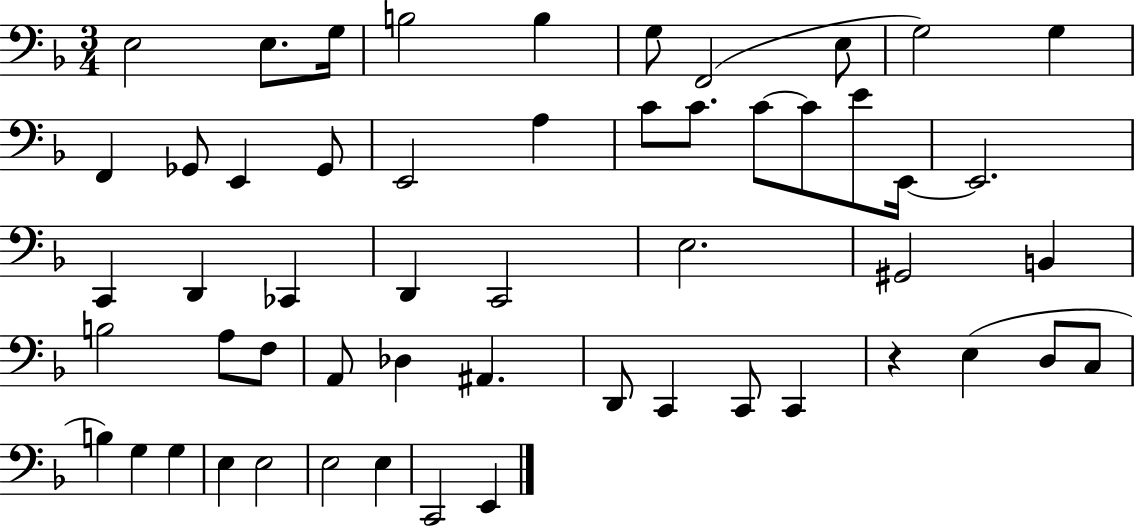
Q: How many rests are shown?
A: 1